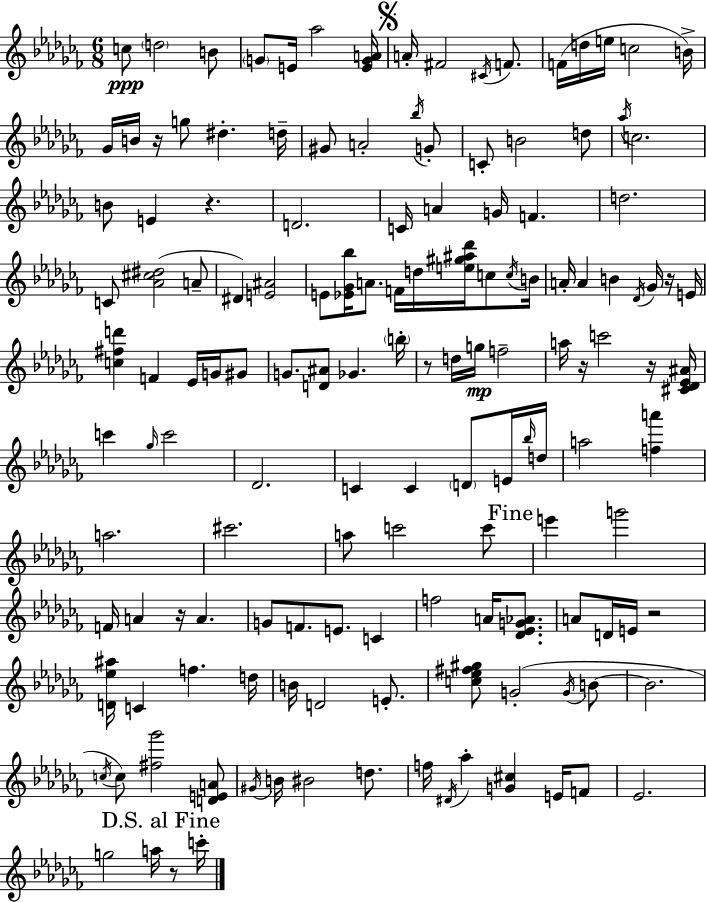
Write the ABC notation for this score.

X:1
T:
M:6/8
L:1/8
K:Abm
!ppp!=c =d4 =B | =G =E/2 a4 [=E=G=A]/2 !segno!| .=A/2 ^F4 {/^C/2} =F3/2 | (=F/2 =d/2 =e/2 =c4 !accent!=B/2) |
G/2 =B/2 z/2 =g .^d3 !tenuto!=d/2 | ^G .=A4 {/b/2} .=G | .=C =B4 =d | {/a/2} =c6 |
=B =E2 z3 | =D6 | =C/2 =A2 =G/2 =F3 | =d6 |
=C ([A^c^d]4 !tenuto!=A | ^D2) [=E^A]4 | =E [_EGb]/2 =A3/2 =F/2 =d/2 [=e^g^a_d']/2 =c {/=c/2} =B/2 | .=A/2 =A2 =B2 {/D/2} G/2 z/2 =E/2 |
[=c^f=d']2 =F2 E/2 =G/2 ^G | =G3/2 [=D^A] _G3 .=b/2 | z =d/2 !mp!=g/2 !tenuto!=f4 | =a/2 z/2 =c'4 z/2 [^CDE^A]/2 |
=c'2 {g/2} =c'4 | D6 | =C2 =C2 =D =E/2 {b/2} =d/2 | =a4 [=f=a']2 |
=a6 | ^c'6 | =a =c'4 =c' "^Fine"| =e'2 =g'4 |
=F/2 =A2 z/2 =A3 | =G =F3/2 =E3/2 =C2 | =f4 =A/2 [DE=G_A]3/2 | =A =D/2 =E/2 z4 |
[=De^a]/2 =C2 =f3 =d/2 | =B/2 =D4 .=E3/2 | [=ce^f^g] (.=G4 {/=G/2} =B- | =B6 |
{/=c/2} =c) [^fg']4 [=D=E=A] | {/^G/2} =B/2 ^B4 =d3/2 | =f/2 {/^D/2} .a2 [=G^c]2 =E/2 =F | E6 |
=g4 =a/2 z .=c'/2 "^D.S. al Fine"|]